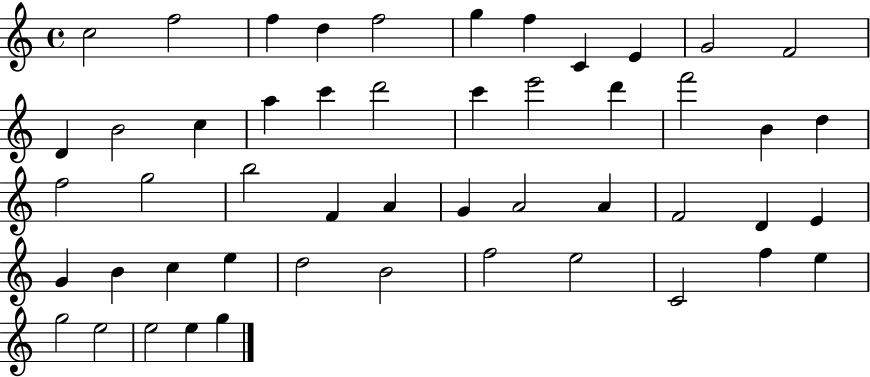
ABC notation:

X:1
T:
M:C
L:1/8
K:C
c4 f4 | f2 d2 f4 | g2 f2 C2 E2 | G4 F4 |
D2 B4 c2 | a2 c'2 d'4 | c'2 e'4 d'2 | f'4 B2 d2 |
f4 g4 | b4 F2 A2 | G2 A4 A2 | F4 D2 E2 |
G2 B2 c2 e2 | d4 B4 | f4 e4 | C4 f2 e2 |
g4 e4 | e4 e2 g2 |]